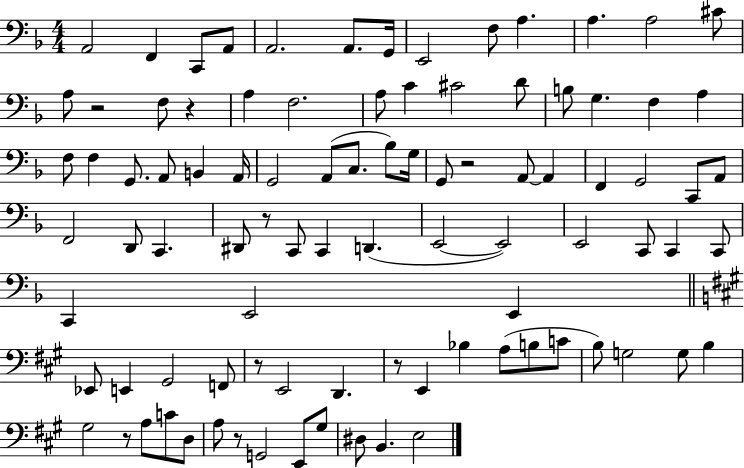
A2/h F2/q C2/e A2/e A2/h. A2/e. G2/s E2/h F3/e A3/q. A3/q. A3/h C#4/e A3/e R/h F3/e R/q A3/q F3/h. A3/e C4/q C#4/h D4/e B3/e G3/q. F3/q A3/q F3/e F3/q G2/e. A2/e B2/q A2/s G2/h A2/e C3/e. Bb3/e G3/s G2/e R/h A2/e A2/q F2/q G2/h C2/e A2/e F2/h D2/e C2/q. D#2/e R/e C2/e C2/q D2/q. E2/h E2/h E2/h C2/e C2/q C2/e C2/q E2/h E2/q Eb2/e E2/q G#2/h F2/e R/e E2/h D2/q. R/e E2/q Bb3/q A3/e B3/e C4/e B3/e G3/h G3/e B3/q G#3/h R/e A3/e C4/e D3/e A3/e R/e G2/h E2/e G#3/e D#3/e B2/q. E3/h